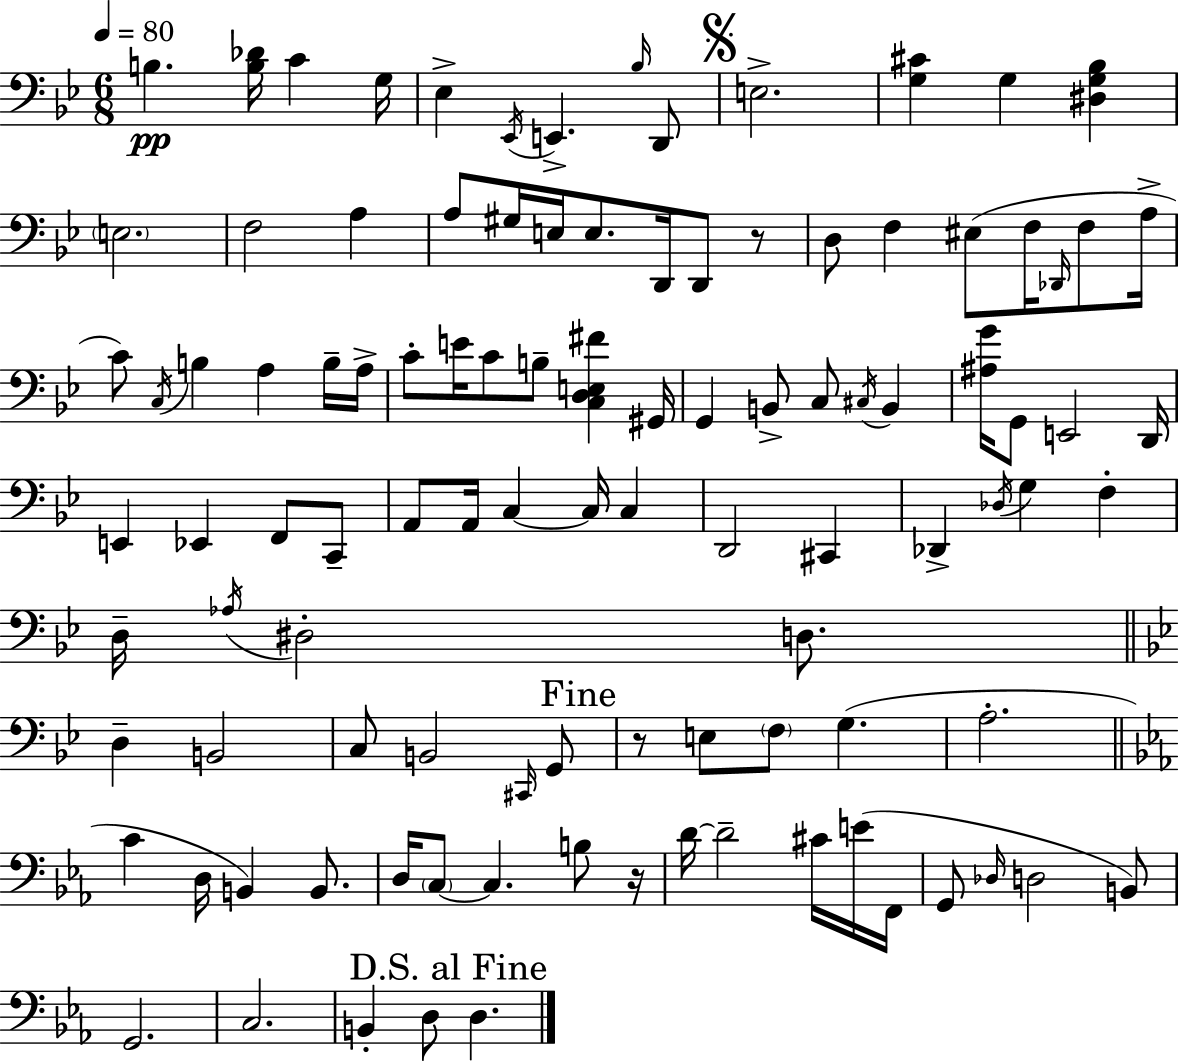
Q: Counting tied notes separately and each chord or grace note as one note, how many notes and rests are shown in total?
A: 104